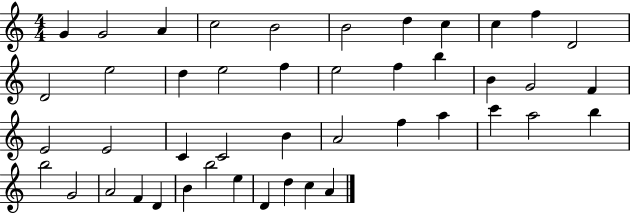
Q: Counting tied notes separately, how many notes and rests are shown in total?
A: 45